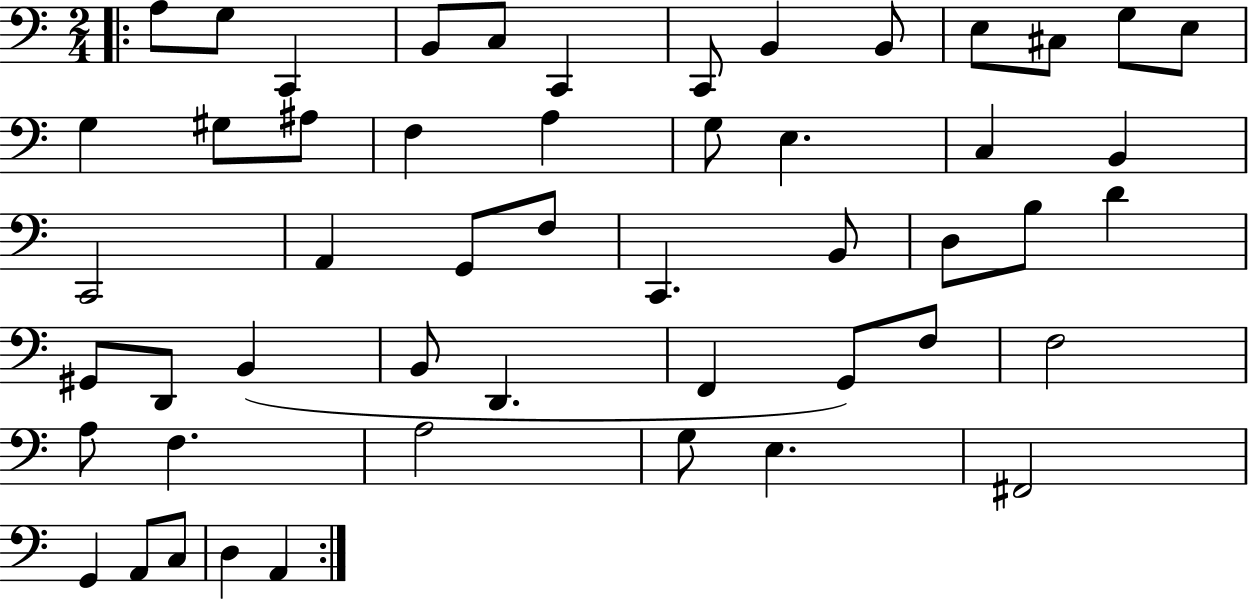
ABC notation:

X:1
T:
M:2/4
L:1/8
K:C clef=bass
|: A, G, C,,2 | B,, C, C,,2 | C,, B,,2 B,, | E, ^C, G, E, |
G,2 ^G, ^A, | F,2 A,2 | G, E,3 | C,2 B,,2 |
C,,4 | A,,2 G,, F, | C,,3 B,, | D, B, D2 |
^G,, D,, (B,,2 | B,, D,,3 | F,,2 G,,) F, | F,4 |
A, F,3 | A,4 | G, E,3 | ^F,,4 |
G,,2 A,, C, | D,2 A,,2 :|